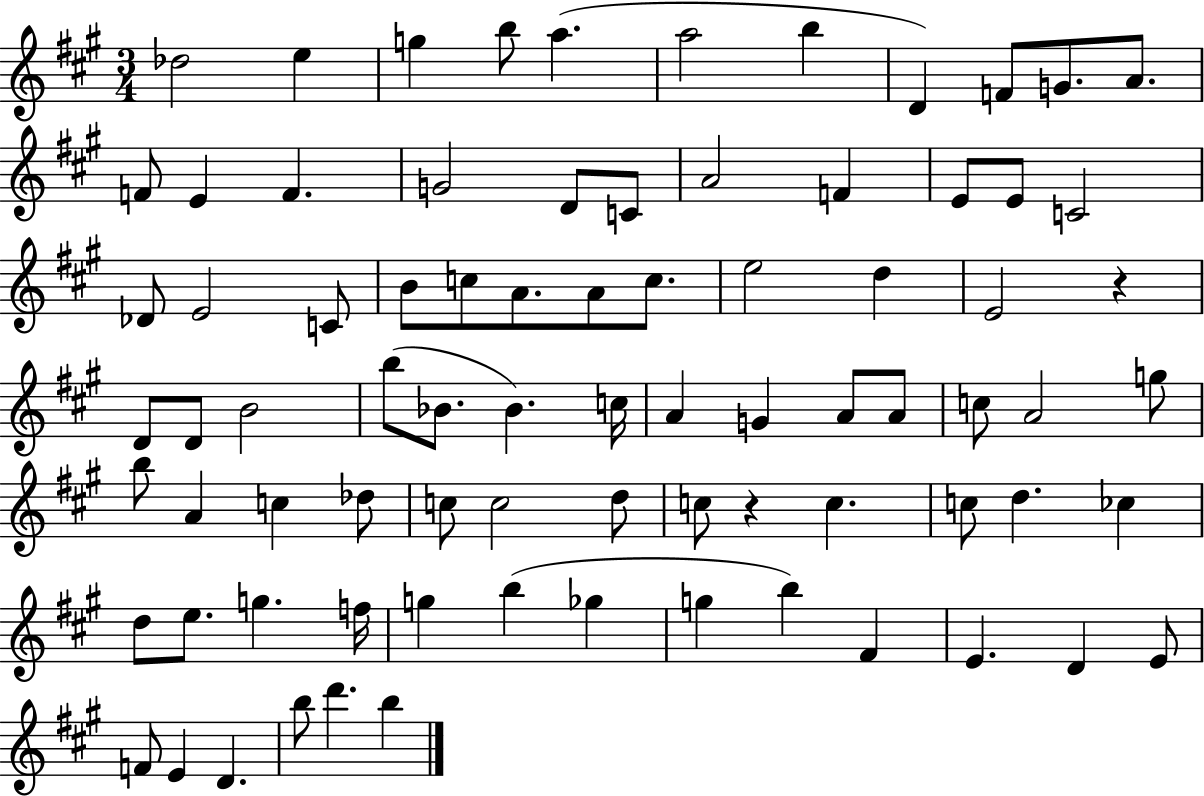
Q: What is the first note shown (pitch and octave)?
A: Db5